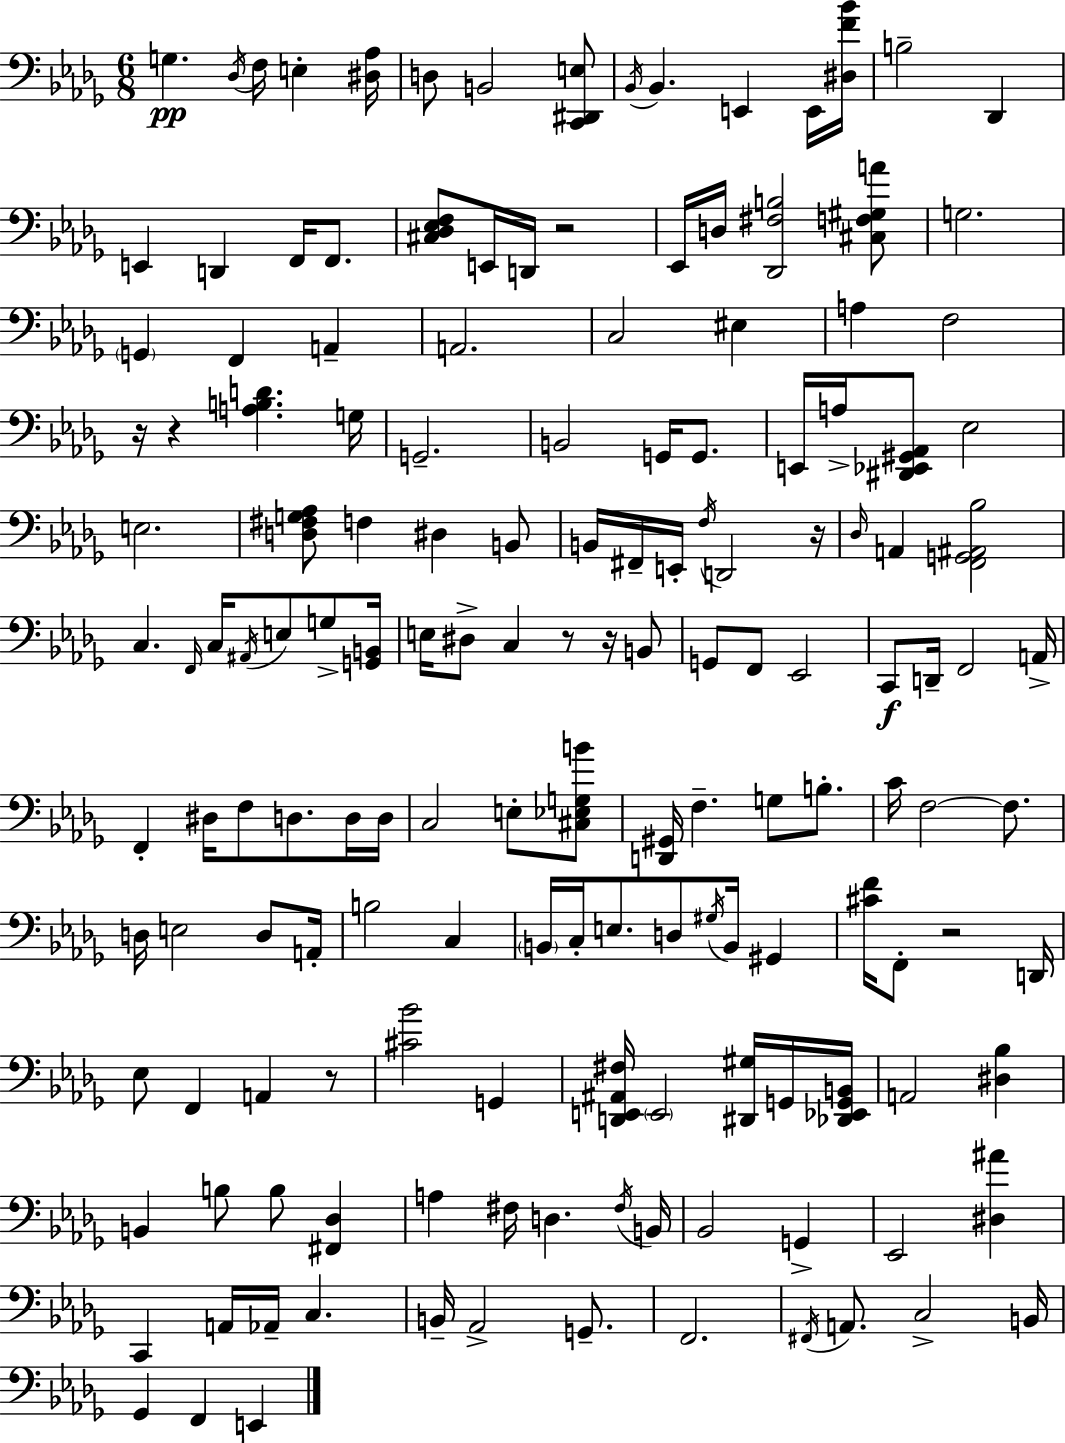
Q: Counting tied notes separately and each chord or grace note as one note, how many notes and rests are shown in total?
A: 156